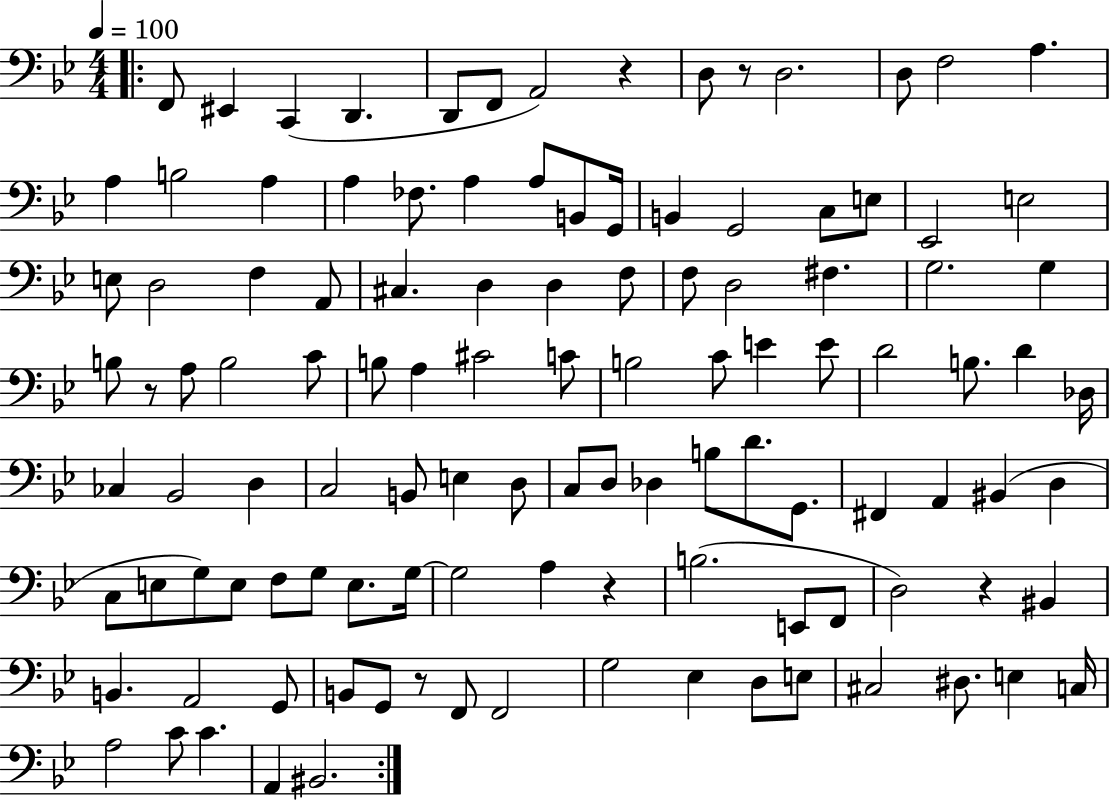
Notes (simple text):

F2/e E#2/q C2/q D2/q. D2/e F2/e A2/h R/q D3/e R/e D3/h. D3/e F3/h A3/q. A3/q B3/h A3/q A3/q Fb3/e. A3/q A3/e B2/e G2/s B2/q G2/h C3/e E3/e Eb2/h E3/h E3/e D3/h F3/q A2/e C#3/q. D3/q D3/q F3/e F3/e D3/h F#3/q. G3/h. G3/q B3/e R/e A3/e B3/h C4/e B3/e A3/q C#4/h C4/e B3/h C4/e E4/q E4/e D4/h B3/e. D4/q Db3/s Cb3/q Bb2/h D3/q C3/h B2/e E3/q D3/e C3/e D3/e Db3/q B3/e D4/e. G2/e. F#2/q A2/q B#2/q D3/q C3/e E3/e G3/e E3/e F3/e G3/e E3/e. G3/s G3/h A3/q R/q B3/h. E2/e F2/e D3/h R/q B#2/q B2/q. A2/h G2/e B2/e G2/e R/e F2/e F2/h G3/h Eb3/q D3/e E3/e C#3/h D#3/e. E3/q C3/s A3/h C4/e C4/q. A2/q B#2/h.